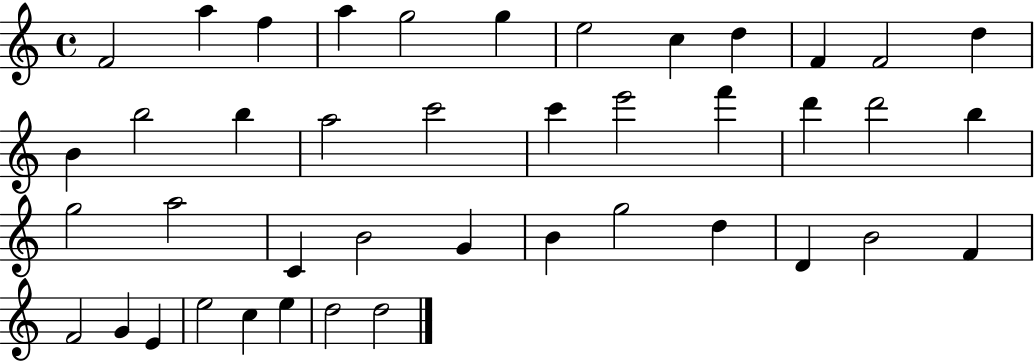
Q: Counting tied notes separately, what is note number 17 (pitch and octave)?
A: C6